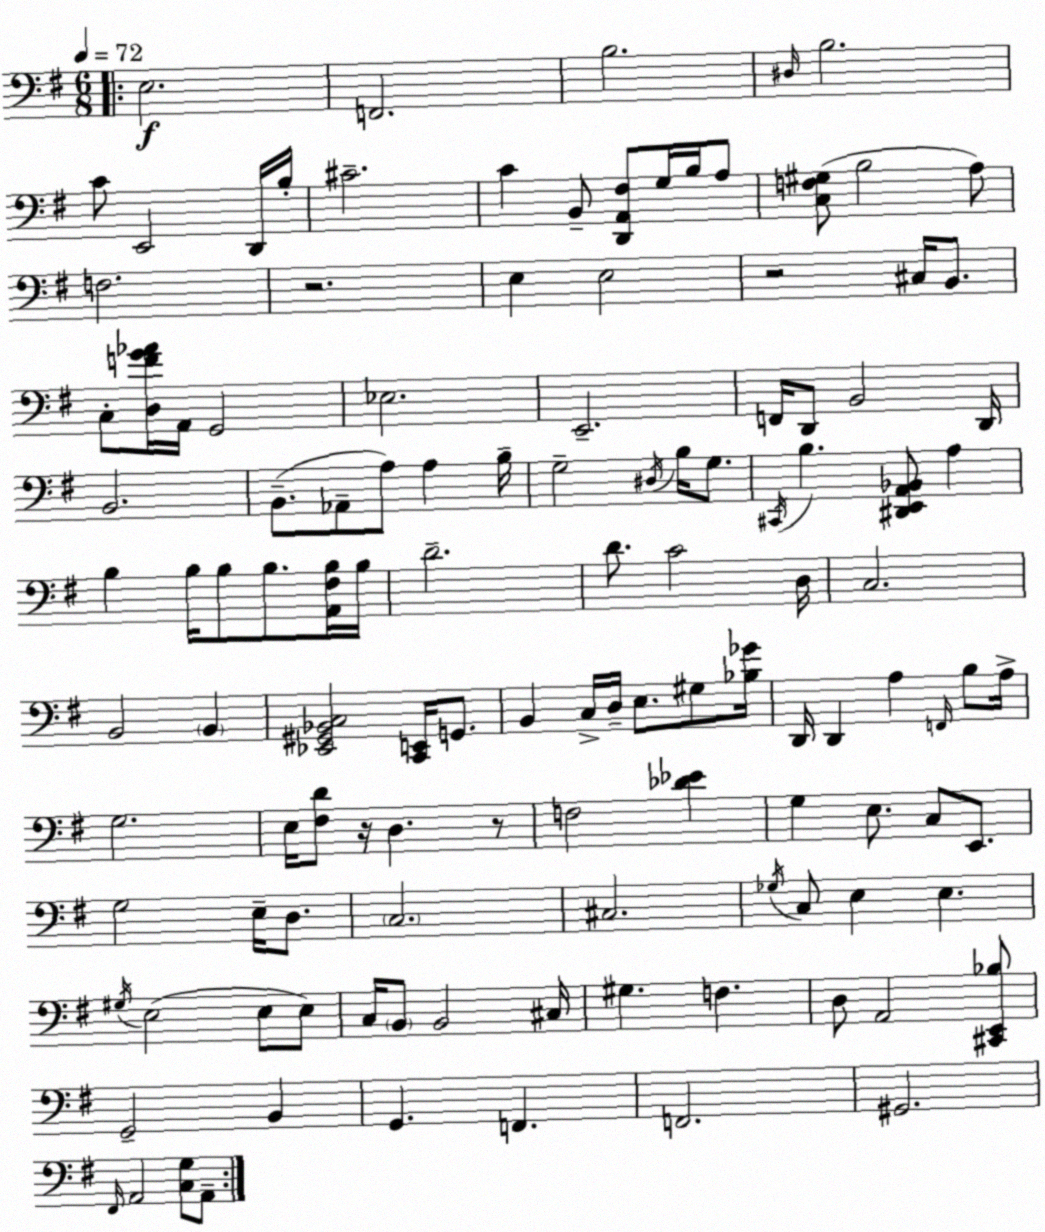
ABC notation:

X:1
T:
M:6/8
L:1/8
Q:1/4=72
K:G clef=bass
|: !f!E,6 | =F,,6 | B,6 | {^D,/2} B,6 |
C E,,4 D,,/2 .B,/2 | !tenuto!^C6 | C2 !tenuto!B,, [D,,A,,F,] G,/2 B,/2 A, | ([C,=F,^G,] B,4 A,) |
=F,6 | z6 | E,2 E,4 | z4 ^C,/2 B,,3/2 |
.C, [D,=FG_A]/2 =A,,/2 G,,4 | _E,6 | !tenuto!E,,6 | =F,,/2 D,, B,,4 D,,/2 |
B,,6 | (!tenuto!B,,3/2 !tenuto!_A,, =A,) =A,2 !tenuto!B,/2 | !tenuto!G,4 {/^D,/2} B,/2 G,3/2 | {/^C,,/2} B,3 [^D,,E,,A,,_B,,] A,2 |
B,2 B,/2 B, B,3/2 [A,,F,B,]/2 B,/2 | !tenuto!D6 | D3/2 C4 D,/2 | C,6 |
B,,4 B,,2 | [_E,,^G,,_B,,C,]4 [C,,=E,,]/2 =G,,3/2 | B,,2 !accent!C,/2 !tenuto!D,/2 E,3/2 ^G, [_B,_G]/2 | D,,/2 D,,2 A,2 {=F,,/2} B, !accent!A,/2 |
G,6 | E,/2 [F,D] z/2 D,3 z | =F,4 [_D_E]2 | G,2 E,3/2 C, E,,3/2 |
G,4 !tenuto!E,/2 D,3/2 | C,6 | ^C,6 | {/_G,/2} C, E,2 E,3 |
{/^G,/2} (E,4 E, E,) | C,/2 B,, B,,4 ^C,/2 | ^G,3 =F,3 | D, A,,4 [^C,,E,,_B,] |
!tenuto!G,,4 B,,2 | G,,3 =F,,3 | =F,,6 | ^G,,6 |
{F,,/2} A,,4 [C,G,] !tenuto!A,, :|